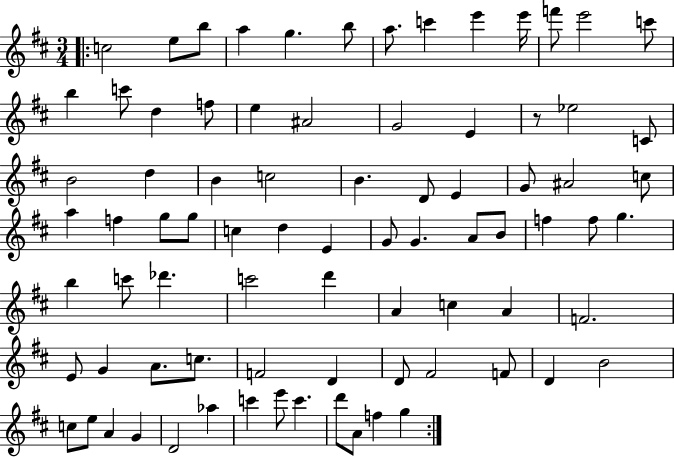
{
  \clef treble
  \numericTimeSignature
  \time 3/4
  \key d \major
  \repeat volta 2 { \bar ".|:" c''2 e''8 b''8 | a''4 g''4. b''8 | a''8. c'''4 e'''4 e'''16 | f'''8 e'''2 c'''8 | \break b''4 c'''8 d''4 f''8 | e''4 ais'2 | g'2 e'4 | r8 ees''2 c'8 | \break b'2 d''4 | b'4 c''2 | b'4. d'8 e'4 | g'8 ais'2 c''8 | \break a''4 f''4 g''8 g''8 | c''4 d''4 e'4 | g'8 g'4. a'8 b'8 | f''4 f''8 g''4. | \break b''4 c'''8 des'''4. | c'''2 d'''4 | a'4 c''4 a'4 | f'2. | \break e'8 g'4 a'8. c''8. | f'2 d'4 | d'8 fis'2 f'8 | d'4 b'2 | \break c''8 e''8 a'4 g'4 | d'2 aes''4 | c'''4 e'''8 c'''4. | d'''8 a'8 f''4 g''4 | \break }
}